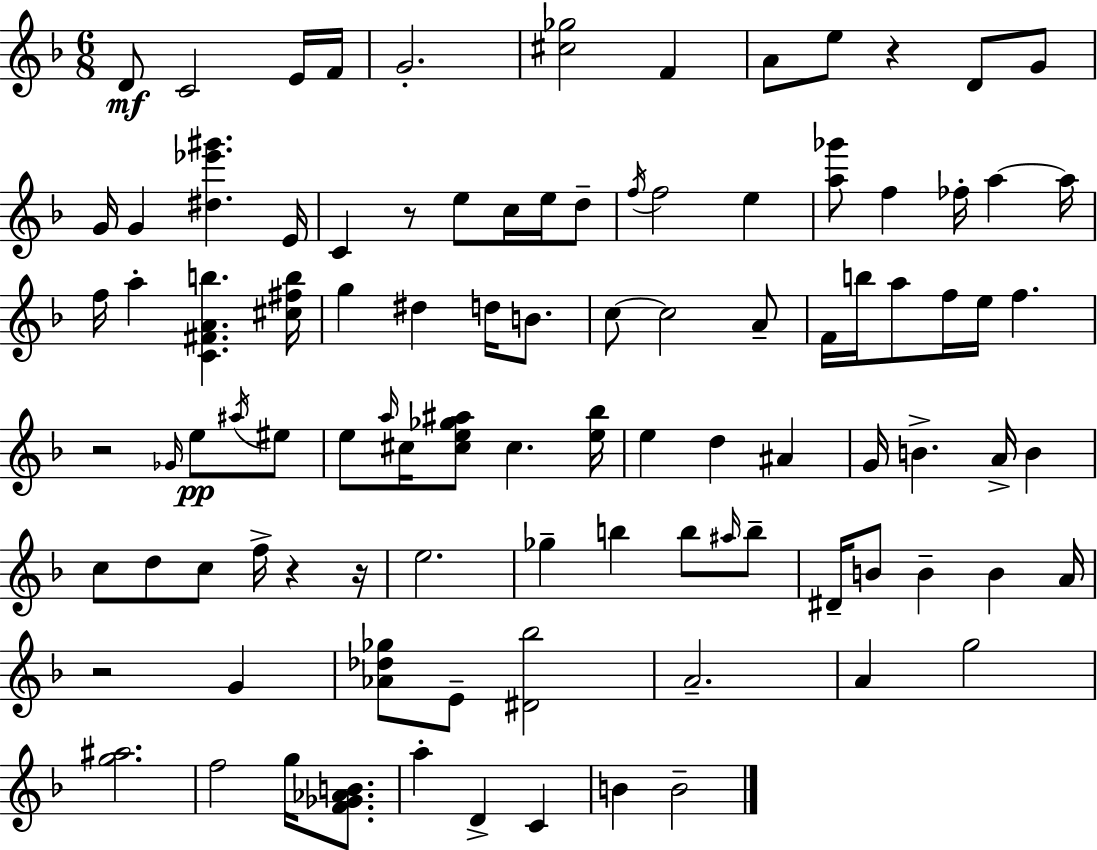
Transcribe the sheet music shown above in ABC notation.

X:1
T:
M:6/8
L:1/8
K:Dm
!mf!D C4 E/2 F/2 | .G6 | [^c_g]4 F2 | A e z2 D G |
G/2 G2 [^d_e'^g']3 =E/2 | C2 z e c/2 e/2 !tenuto!d | {/f/2} f4 e2 | [a_g'] f2 ._f/2 a2- a/2 |
f/2 .a2 [C^FA=b]3 [^c^f=b]/2 | g2 ^d2 =d/2 =B3/2 | c- c4 !tenuto!A | F/2 =b/2 a f/2 e/2 f3 |
z4 {_G/2} !pp!e {/^a/2} ^e | e {a/2} ^c/2 [^ce_g^a] ^c3 [eb]/2 | e2 d2 ^A2 | G/2 !accent!=B3 !accent!A/2 =B2 |
c d c !accent!f/2 z2 z/2 | e6 | !tenuto!_g2 =b2 =b {^a/2} !tenuto!=b | !tenuto!^D/2 =B !tenuto!=B2 =B2 A/2 |
z4 G2 | [_A_d_g] !tenuto!E [^Db]4 | !tenuto!A6 | A2 g4 |
[g^a]6 | f4 g/2 [F_G_A=B]3/2 | .a2 !accent!D2 C2 | =B2 !tenuto!=B4 |]